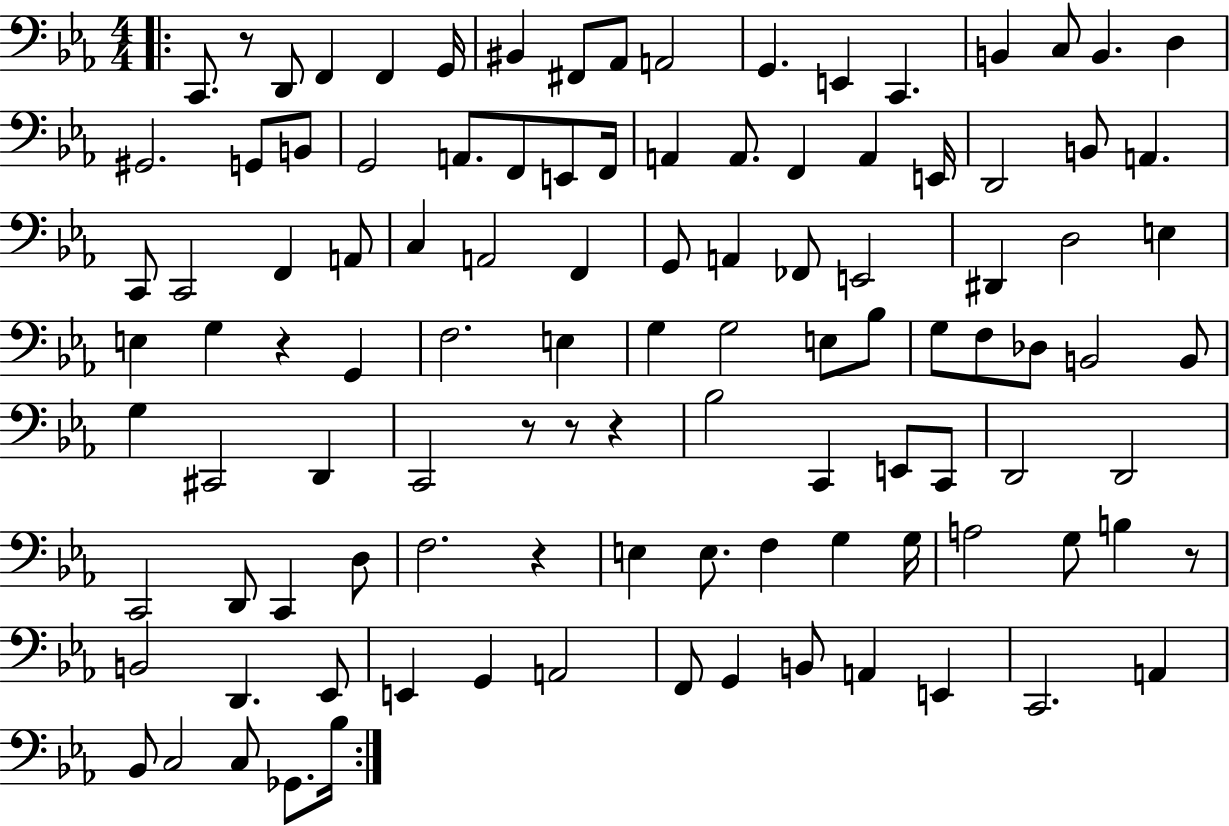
C2/e. R/e D2/e F2/q F2/q G2/s B#2/q F#2/e Ab2/e A2/h G2/q. E2/q C2/q. B2/q C3/e B2/q. D3/q G#2/h. G2/e B2/e G2/h A2/e. F2/e E2/e F2/s A2/q A2/e. F2/q A2/q E2/s D2/h B2/e A2/q. C2/e C2/h F2/q A2/e C3/q A2/h F2/q G2/e A2/q Fb2/e E2/h D#2/q D3/h E3/q E3/q G3/q R/q G2/q F3/h. E3/q G3/q G3/h E3/e Bb3/e G3/e F3/e Db3/e B2/h B2/e G3/q C#2/h D2/q C2/h R/e R/e R/q Bb3/h C2/q E2/e C2/e D2/h D2/h C2/h D2/e C2/q D3/e F3/h. R/q E3/q E3/e. F3/q G3/q G3/s A3/h G3/e B3/q R/e B2/h D2/q. Eb2/e E2/q G2/q A2/h F2/e G2/q B2/e A2/q E2/q C2/h. A2/q Bb2/e C3/h C3/e Gb2/e. Bb3/s